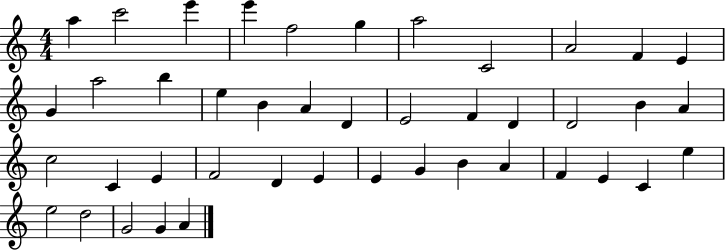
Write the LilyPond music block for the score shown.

{
  \clef treble
  \numericTimeSignature
  \time 4/4
  \key c \major
  a''4 c'''2 e'''4 | e'''4 f''2 g''4 | a''2 c'2 | a'2 f'4 e'4 | \break g'4 a''2 b''4 | e''4 b'4 a'4 d'4 | e'2 f'4 d'4 | d'2 b'4 a'4 | \break c''2 c'4 e'4 | f'2 d'4 e'4 | e'4 g'4 b'4 a'4 | f'4 e'4 c'4 e''4 | \break e''2 d''2 | g'2 g'4 a'4 | \bar "|."
}